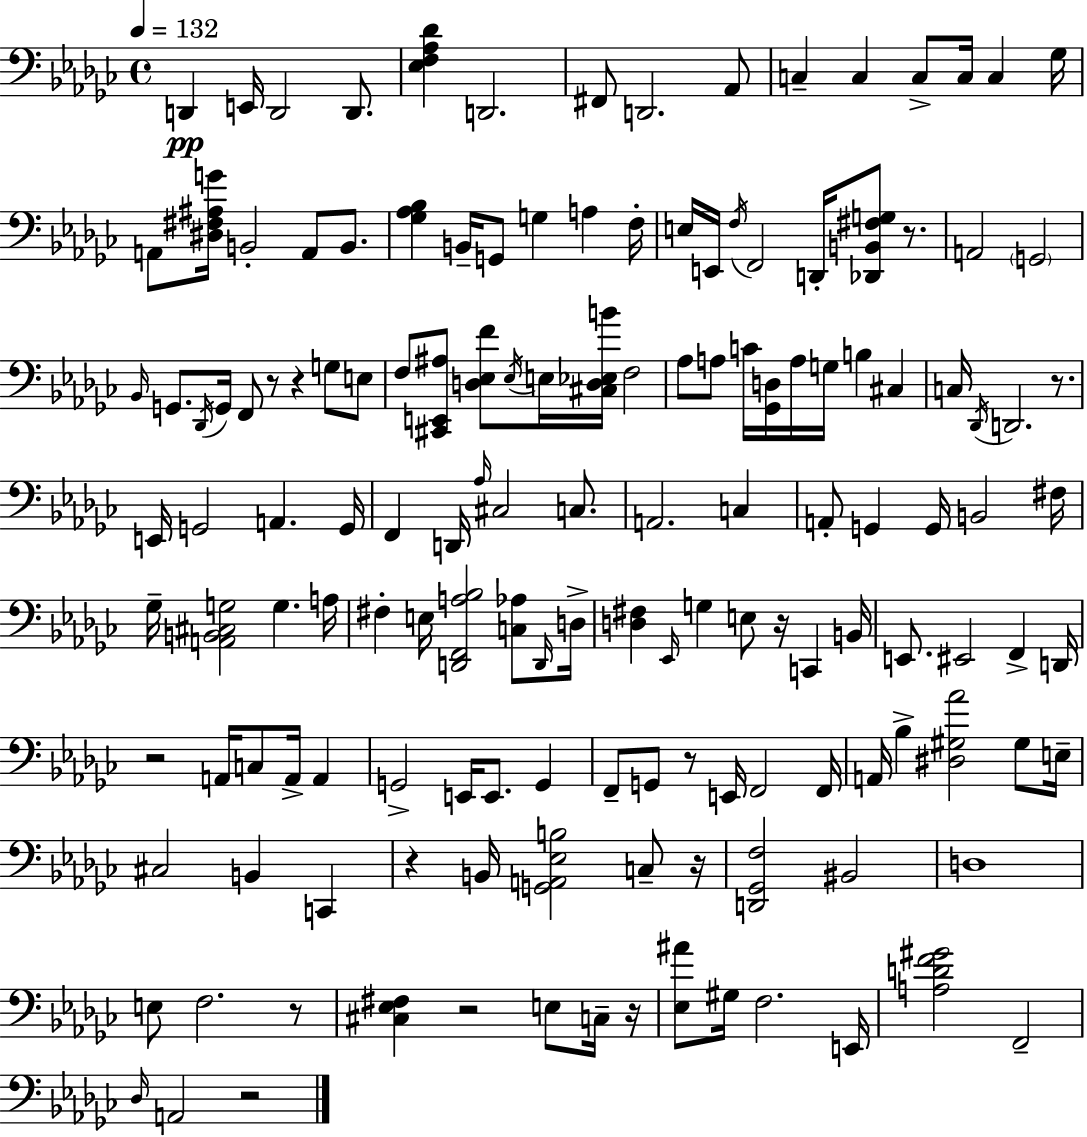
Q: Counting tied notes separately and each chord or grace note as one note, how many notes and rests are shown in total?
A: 148